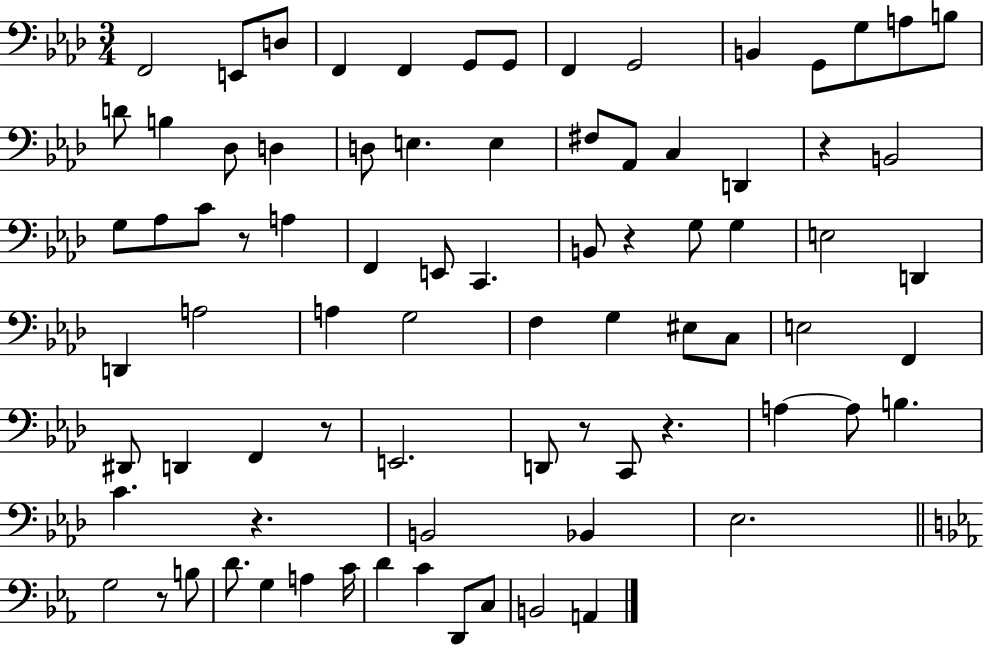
{
  \clef bass
  \numericTimeSignature
  \time 3/4
  \key aes \major
  f,2 e,8 d8 | f,4 f,4 g,8 g,8 | f,4 g,2 | b,4 g,8 g8 a8 b8 | \break d'8 b4 des8 d4 | d8 e4. e4 | fis8 aes,8 c4 d,4 | r4 b,2 | \break g8 aes8 c'8 r8 a4 | f,4 e,8 c,4. | b,8 r4 g8 g4 | e2 d,4 | \break d,4 a2 | a4 g2 | f4 g4 eis8 c8 | e2 f,4 | \break dis,8 d,4 f,4 r8 | e,2. | d,8 r8 c,8 r4. | a4~ a8 b4. | \break c'4. r4. | b,2 bes,4 | ees2. | \bar "||" \break \key c \minor g2 r8 b8 | d'8. g4 a4 c'16 | d'4 c'4 d,8 c8 | b,2 a,4 | \break \bar "|."
}